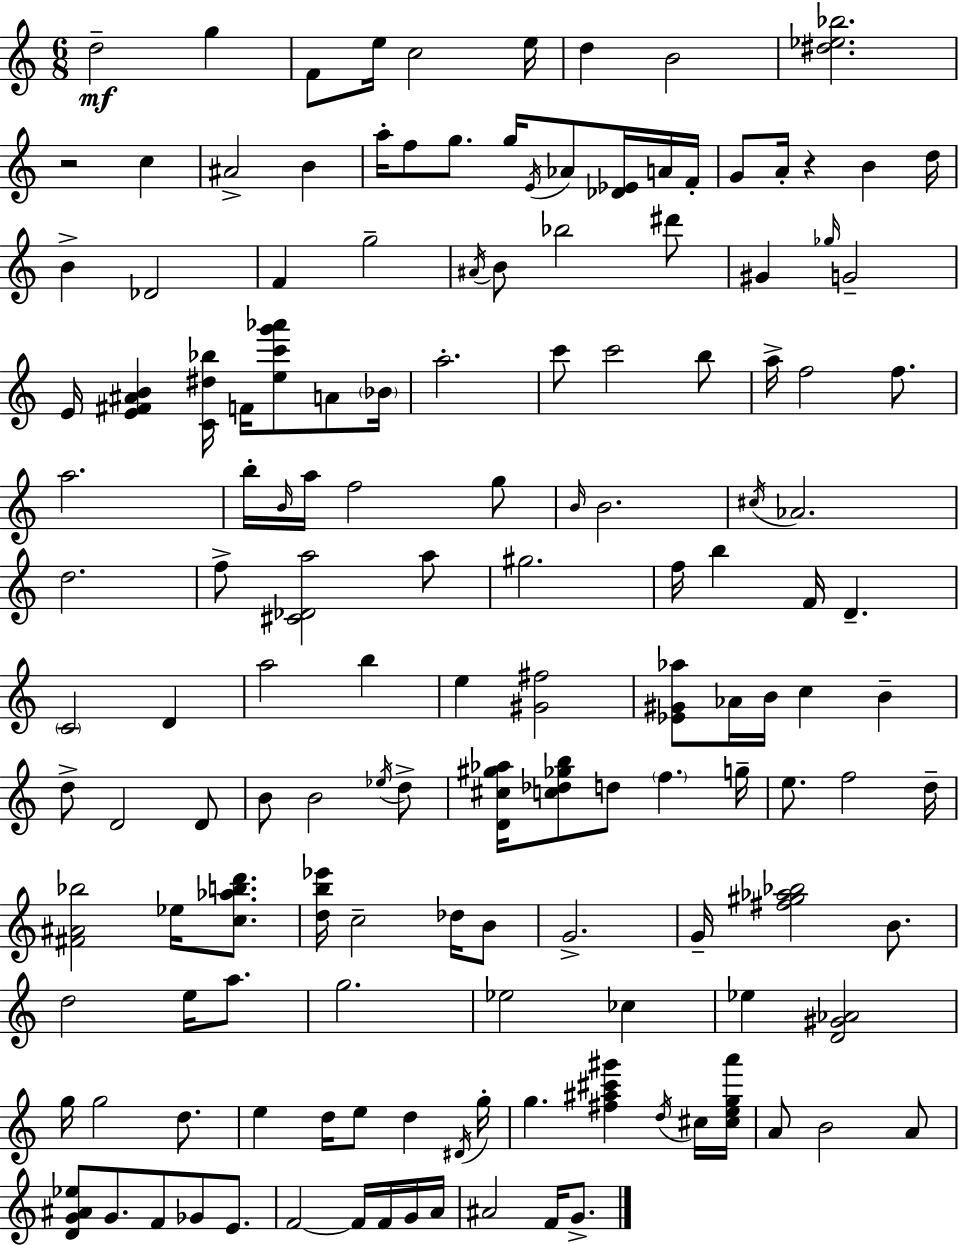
X:1
T:
M:6/8
L:1/8
K:C
!mf!!tenuto!d4 g2 | F e/2 c4 e/2 | d2 B4 | [^d_e_b]6 |
z4 c2 | !accent!^A4 B2 | .a/2 f g3/2 g/2 {/E/2} _A [_D_E]/2 =A/2 .F/2 | G .A/2 z2 B2 d/2 |
!accent!B2 _D4 | F2 !tenuto!g4 | {/^A/2} B _b4 ^d' | ^G2 {_g/2} !tenuto!=G4 |
E/2 [E^F^AB]2 [C^d_b]/2 =F/2 [ec'g'_a'] =A _B/2 | .a6 | c' c'4 b | !accent!a/2 f4 f3/2 |
a6 | .b/2 {B/2} a/2 f4 g | {B/2} B6 | {/^c/2} _A6 |
d6 | !accent!f [^C_Da]4 a | ^g6 | f/2 b2 F/2 !tenuto!D3 |
C4 D2 | a4 b2 | e2 [^G^f]4 | [_E^G_a] _A/2 B/2 c2 !tenuto!B2 |
!accent!d D4 D | B B4 {/_e/2} !accent!d | [D^c^g_a]/2 [=c_d_gb] =d f3 !tenuto!=g/2 | e3/2 f4 !tenuto!d/2 |
[^F^A_b]4 _e/2 [c_a=bd']3/2 | [db_e']/2 !tenuto!c4 _d/2 B | !accent!G6 | !tenuto!G/2 [^f^g_a_b]4 =B3/2 |
d4 e/2 a3/2 | g6 | _e4 _c2 | _e2 [D^G_A]4 |
g/2 g4 d3/2 | e2 d/2 e d2 {/^D/2} .g/2 | g3 [^f^a^c'^g']2 {/d/2} ^c/2 [^ce=g=a']/2 | A B4 A |
[DG^A_e] G3/2 F _G =E3/2 | F4- F/2 F/2 G/2 A/2 | ^A4 F/2 !accent!G3/2 |]